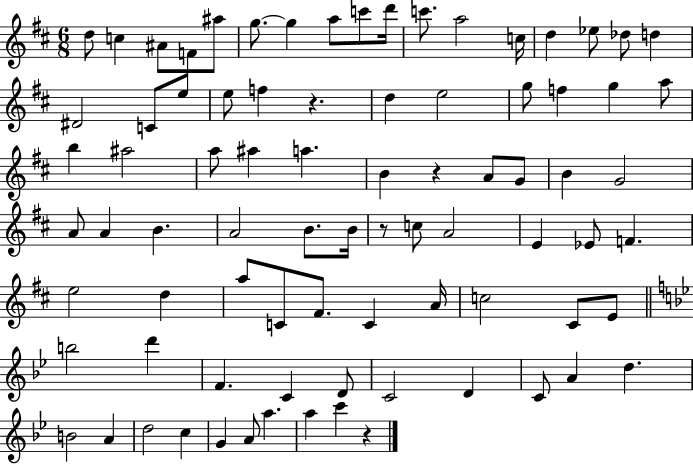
D5/e C5/q A#4/e F4/e A#5/e G5/e. G5/q A5/e C6/e D6/s C6/e. A5/h C5/s D5/q Eb5/e Db5/e D5/q D#4/h C4/e E5/e E5/e F5/q R/q. D5/q E5/h G5/e F5/q G5/q A5/e B5/q A#5/h A5/e A#5/q A5/q. B4/q R/q A4/e G4/e B4/q G4/h A4/e A4/q B4/q. A4/h B4/e. B4/s R/e C5/e A4/h E4/q Eb4/e F4/q. E5/h D5/q A5/e C4/e F#4/e. C4/q A4/s C5/h C#4/e E4/e B5/h D6/q F4/q. C4/q D4/e C4/h D4/q C4/e A4/q D5/q. B4/h A4/q D5/h C5/q G4/q A4/e A5/q. A5/q C6/q R/q